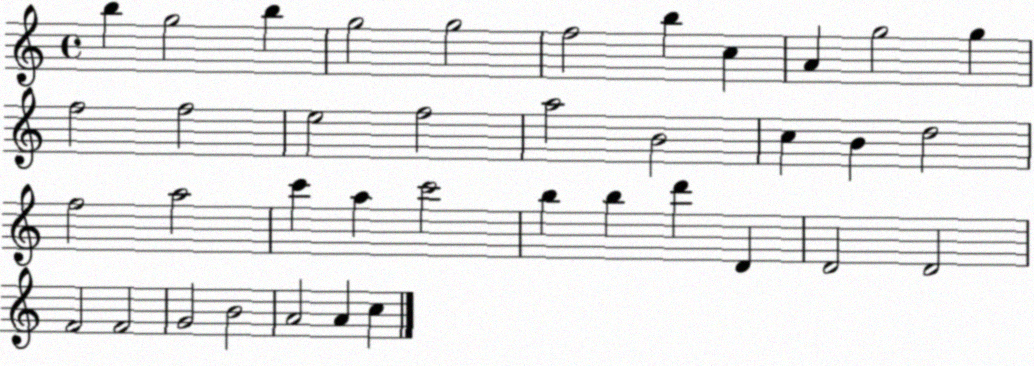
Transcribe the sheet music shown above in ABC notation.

X:1
T:
M:C
L:1/8
K:C
b2 g4 b2 | g4 g4 | f4 b2 c2 | A2 g4 g2 |
f4 f4 | e4 f4 | a4 B4 | c2 B2 d4 |
f4 a4 | c'2 a2 c'4 | b2 b2 d'2 D2 | D4 D4 |
F4 F4 | G4 B4 | A4 A2 c2 |]